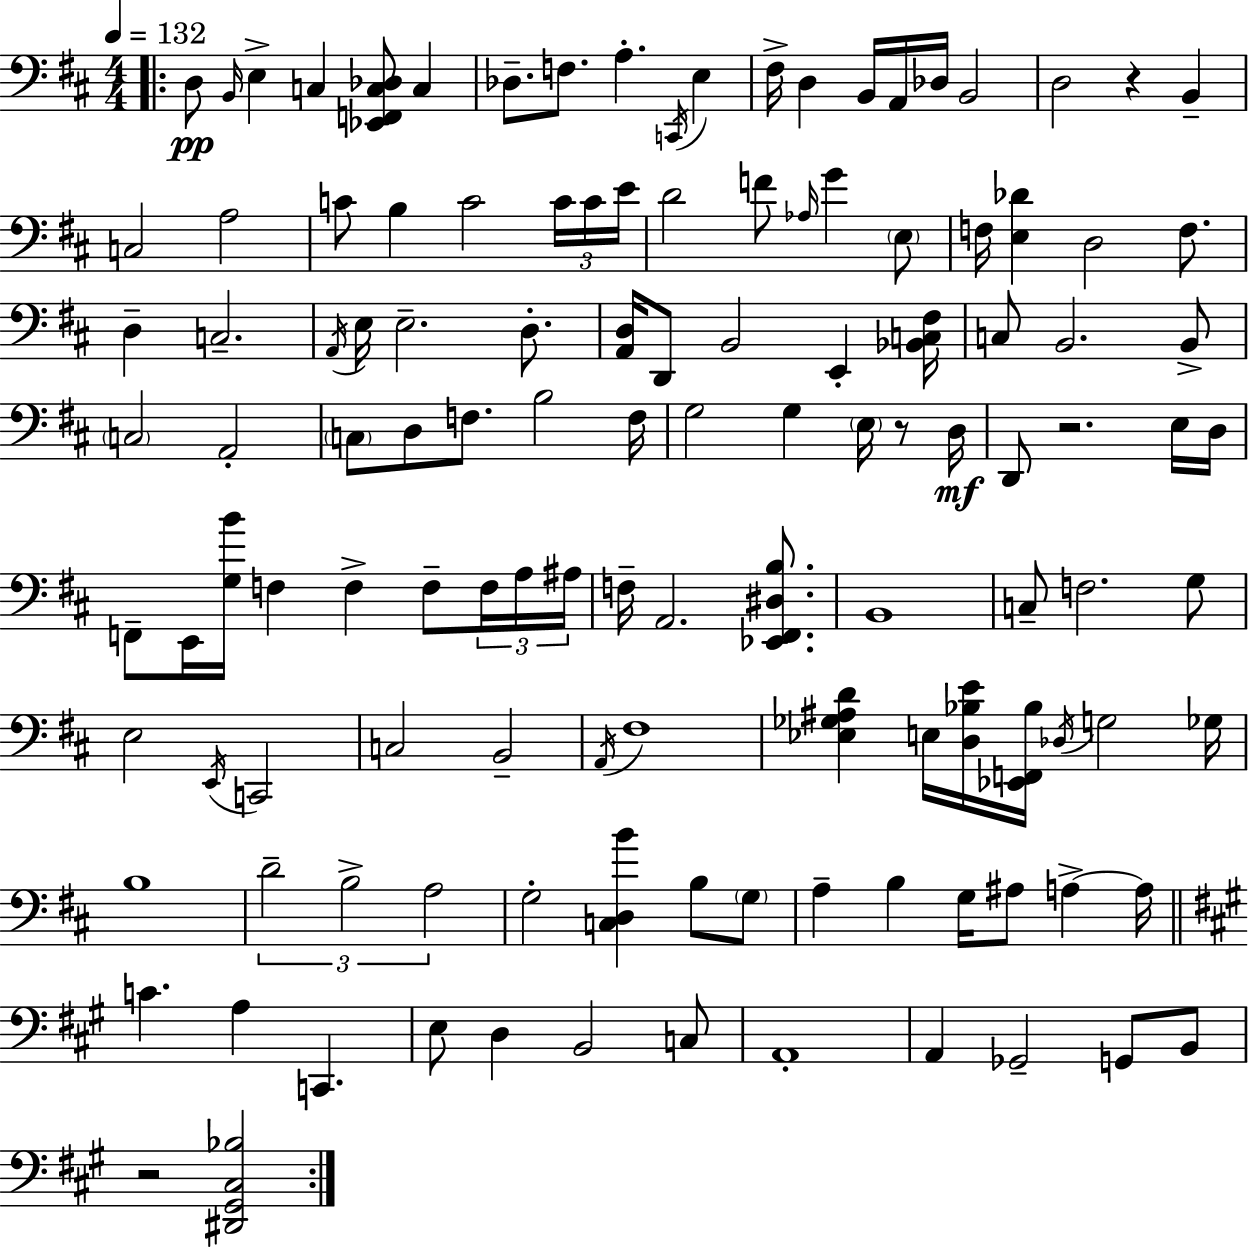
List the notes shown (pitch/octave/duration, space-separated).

D3/e {B2/s} E3/q C3/q [Eb2,F2,C3,Db3]/e C3/q Db3/e. F3/e. A3/q. {C2/s} E3/q F#3/s D3/q B2/s A2/s Db3/s B2/h D3/h R/q B2/q C3/h A3/h C4/e B3/q C4/h 3(C4/s C4/s E4/s) D4/h F4/e {Ab3/s} G4/q E3/e F3/s [E3,Db4]/q D3/h F3/e. D3/q C3/h. {A2/s} E3/s E3/h. D3/e. [A2,D3]/s D2/e B2/h E2/q [Bb2,C3,F#3]/s C3/e B2/h. B2/e C3/h A2/h C3/e D3/e F3/e. B3/h F3/s G3/h G3/q E3/s R/e D3/s D2/e R/h. E3/s D3/s F2/e E2/s [G3,B4]/s F3/q F3/q F3/e 3(F3/s A3/s A#3/s) F3/s A2/h. [Eb2,F#2,D#3,B3]/e. B2/w C3/e F3/h. G3/e E3/h {E2/s} C2/h C3/h B2/h {A2/s} F#3/w [Eb3,Gb3,A#3,D4]/q E3/s [D3,Bb3,E4]/s [Eb2,F2,Bb3]/s {Db3/s} G3/h Gb3/s B3/w 3(D4/h B3/h A3/h) G3/h [C3,D3,B4]/q B3/e G3/e A3/q B3/q G3/s A#3/e A3/q A3/s C4/q. A3/q C2/q. E3/e D3/q B2/h C3/e A2/w A2/q Gb2/h G2/e B2/e R/h [D#2,G#2,C#3,Bb3]/h